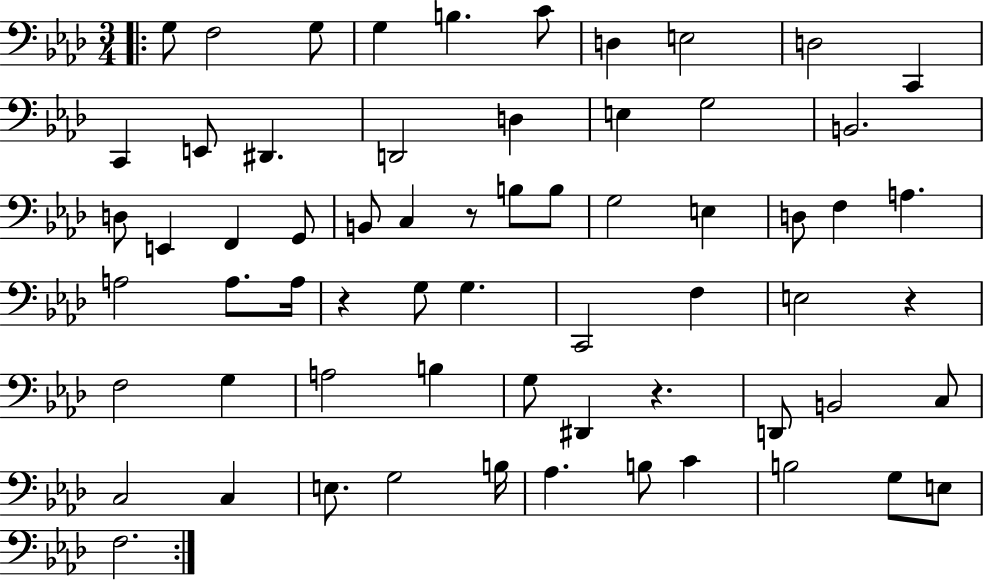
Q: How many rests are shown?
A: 4